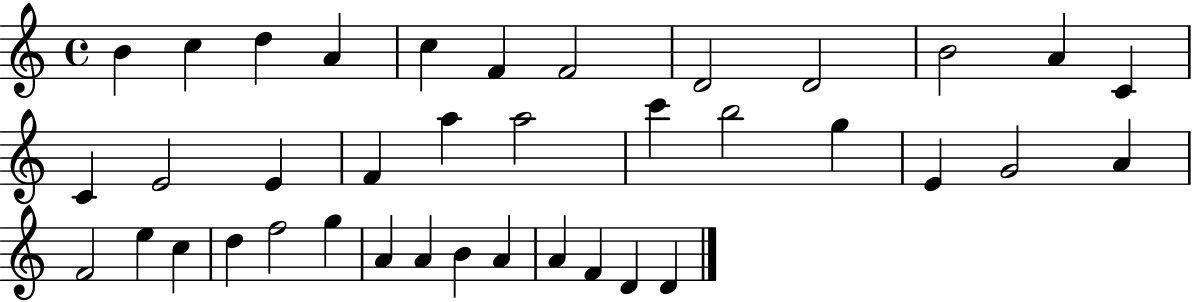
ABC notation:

X:1
T:
M:C
L:1/8
K:C
B2 c2 d2 A2 | c2 F2 F4 | D4 D4 | B4 A2 C2 |
C2 E4 E2 | F2 a2 a4 | c'2 b4 g2 | E2 G4 A2 |
F4 e2 c2 | d2 f4 g2 | A2 A2 B2 A2 | A2 F2 D2 D2 |]